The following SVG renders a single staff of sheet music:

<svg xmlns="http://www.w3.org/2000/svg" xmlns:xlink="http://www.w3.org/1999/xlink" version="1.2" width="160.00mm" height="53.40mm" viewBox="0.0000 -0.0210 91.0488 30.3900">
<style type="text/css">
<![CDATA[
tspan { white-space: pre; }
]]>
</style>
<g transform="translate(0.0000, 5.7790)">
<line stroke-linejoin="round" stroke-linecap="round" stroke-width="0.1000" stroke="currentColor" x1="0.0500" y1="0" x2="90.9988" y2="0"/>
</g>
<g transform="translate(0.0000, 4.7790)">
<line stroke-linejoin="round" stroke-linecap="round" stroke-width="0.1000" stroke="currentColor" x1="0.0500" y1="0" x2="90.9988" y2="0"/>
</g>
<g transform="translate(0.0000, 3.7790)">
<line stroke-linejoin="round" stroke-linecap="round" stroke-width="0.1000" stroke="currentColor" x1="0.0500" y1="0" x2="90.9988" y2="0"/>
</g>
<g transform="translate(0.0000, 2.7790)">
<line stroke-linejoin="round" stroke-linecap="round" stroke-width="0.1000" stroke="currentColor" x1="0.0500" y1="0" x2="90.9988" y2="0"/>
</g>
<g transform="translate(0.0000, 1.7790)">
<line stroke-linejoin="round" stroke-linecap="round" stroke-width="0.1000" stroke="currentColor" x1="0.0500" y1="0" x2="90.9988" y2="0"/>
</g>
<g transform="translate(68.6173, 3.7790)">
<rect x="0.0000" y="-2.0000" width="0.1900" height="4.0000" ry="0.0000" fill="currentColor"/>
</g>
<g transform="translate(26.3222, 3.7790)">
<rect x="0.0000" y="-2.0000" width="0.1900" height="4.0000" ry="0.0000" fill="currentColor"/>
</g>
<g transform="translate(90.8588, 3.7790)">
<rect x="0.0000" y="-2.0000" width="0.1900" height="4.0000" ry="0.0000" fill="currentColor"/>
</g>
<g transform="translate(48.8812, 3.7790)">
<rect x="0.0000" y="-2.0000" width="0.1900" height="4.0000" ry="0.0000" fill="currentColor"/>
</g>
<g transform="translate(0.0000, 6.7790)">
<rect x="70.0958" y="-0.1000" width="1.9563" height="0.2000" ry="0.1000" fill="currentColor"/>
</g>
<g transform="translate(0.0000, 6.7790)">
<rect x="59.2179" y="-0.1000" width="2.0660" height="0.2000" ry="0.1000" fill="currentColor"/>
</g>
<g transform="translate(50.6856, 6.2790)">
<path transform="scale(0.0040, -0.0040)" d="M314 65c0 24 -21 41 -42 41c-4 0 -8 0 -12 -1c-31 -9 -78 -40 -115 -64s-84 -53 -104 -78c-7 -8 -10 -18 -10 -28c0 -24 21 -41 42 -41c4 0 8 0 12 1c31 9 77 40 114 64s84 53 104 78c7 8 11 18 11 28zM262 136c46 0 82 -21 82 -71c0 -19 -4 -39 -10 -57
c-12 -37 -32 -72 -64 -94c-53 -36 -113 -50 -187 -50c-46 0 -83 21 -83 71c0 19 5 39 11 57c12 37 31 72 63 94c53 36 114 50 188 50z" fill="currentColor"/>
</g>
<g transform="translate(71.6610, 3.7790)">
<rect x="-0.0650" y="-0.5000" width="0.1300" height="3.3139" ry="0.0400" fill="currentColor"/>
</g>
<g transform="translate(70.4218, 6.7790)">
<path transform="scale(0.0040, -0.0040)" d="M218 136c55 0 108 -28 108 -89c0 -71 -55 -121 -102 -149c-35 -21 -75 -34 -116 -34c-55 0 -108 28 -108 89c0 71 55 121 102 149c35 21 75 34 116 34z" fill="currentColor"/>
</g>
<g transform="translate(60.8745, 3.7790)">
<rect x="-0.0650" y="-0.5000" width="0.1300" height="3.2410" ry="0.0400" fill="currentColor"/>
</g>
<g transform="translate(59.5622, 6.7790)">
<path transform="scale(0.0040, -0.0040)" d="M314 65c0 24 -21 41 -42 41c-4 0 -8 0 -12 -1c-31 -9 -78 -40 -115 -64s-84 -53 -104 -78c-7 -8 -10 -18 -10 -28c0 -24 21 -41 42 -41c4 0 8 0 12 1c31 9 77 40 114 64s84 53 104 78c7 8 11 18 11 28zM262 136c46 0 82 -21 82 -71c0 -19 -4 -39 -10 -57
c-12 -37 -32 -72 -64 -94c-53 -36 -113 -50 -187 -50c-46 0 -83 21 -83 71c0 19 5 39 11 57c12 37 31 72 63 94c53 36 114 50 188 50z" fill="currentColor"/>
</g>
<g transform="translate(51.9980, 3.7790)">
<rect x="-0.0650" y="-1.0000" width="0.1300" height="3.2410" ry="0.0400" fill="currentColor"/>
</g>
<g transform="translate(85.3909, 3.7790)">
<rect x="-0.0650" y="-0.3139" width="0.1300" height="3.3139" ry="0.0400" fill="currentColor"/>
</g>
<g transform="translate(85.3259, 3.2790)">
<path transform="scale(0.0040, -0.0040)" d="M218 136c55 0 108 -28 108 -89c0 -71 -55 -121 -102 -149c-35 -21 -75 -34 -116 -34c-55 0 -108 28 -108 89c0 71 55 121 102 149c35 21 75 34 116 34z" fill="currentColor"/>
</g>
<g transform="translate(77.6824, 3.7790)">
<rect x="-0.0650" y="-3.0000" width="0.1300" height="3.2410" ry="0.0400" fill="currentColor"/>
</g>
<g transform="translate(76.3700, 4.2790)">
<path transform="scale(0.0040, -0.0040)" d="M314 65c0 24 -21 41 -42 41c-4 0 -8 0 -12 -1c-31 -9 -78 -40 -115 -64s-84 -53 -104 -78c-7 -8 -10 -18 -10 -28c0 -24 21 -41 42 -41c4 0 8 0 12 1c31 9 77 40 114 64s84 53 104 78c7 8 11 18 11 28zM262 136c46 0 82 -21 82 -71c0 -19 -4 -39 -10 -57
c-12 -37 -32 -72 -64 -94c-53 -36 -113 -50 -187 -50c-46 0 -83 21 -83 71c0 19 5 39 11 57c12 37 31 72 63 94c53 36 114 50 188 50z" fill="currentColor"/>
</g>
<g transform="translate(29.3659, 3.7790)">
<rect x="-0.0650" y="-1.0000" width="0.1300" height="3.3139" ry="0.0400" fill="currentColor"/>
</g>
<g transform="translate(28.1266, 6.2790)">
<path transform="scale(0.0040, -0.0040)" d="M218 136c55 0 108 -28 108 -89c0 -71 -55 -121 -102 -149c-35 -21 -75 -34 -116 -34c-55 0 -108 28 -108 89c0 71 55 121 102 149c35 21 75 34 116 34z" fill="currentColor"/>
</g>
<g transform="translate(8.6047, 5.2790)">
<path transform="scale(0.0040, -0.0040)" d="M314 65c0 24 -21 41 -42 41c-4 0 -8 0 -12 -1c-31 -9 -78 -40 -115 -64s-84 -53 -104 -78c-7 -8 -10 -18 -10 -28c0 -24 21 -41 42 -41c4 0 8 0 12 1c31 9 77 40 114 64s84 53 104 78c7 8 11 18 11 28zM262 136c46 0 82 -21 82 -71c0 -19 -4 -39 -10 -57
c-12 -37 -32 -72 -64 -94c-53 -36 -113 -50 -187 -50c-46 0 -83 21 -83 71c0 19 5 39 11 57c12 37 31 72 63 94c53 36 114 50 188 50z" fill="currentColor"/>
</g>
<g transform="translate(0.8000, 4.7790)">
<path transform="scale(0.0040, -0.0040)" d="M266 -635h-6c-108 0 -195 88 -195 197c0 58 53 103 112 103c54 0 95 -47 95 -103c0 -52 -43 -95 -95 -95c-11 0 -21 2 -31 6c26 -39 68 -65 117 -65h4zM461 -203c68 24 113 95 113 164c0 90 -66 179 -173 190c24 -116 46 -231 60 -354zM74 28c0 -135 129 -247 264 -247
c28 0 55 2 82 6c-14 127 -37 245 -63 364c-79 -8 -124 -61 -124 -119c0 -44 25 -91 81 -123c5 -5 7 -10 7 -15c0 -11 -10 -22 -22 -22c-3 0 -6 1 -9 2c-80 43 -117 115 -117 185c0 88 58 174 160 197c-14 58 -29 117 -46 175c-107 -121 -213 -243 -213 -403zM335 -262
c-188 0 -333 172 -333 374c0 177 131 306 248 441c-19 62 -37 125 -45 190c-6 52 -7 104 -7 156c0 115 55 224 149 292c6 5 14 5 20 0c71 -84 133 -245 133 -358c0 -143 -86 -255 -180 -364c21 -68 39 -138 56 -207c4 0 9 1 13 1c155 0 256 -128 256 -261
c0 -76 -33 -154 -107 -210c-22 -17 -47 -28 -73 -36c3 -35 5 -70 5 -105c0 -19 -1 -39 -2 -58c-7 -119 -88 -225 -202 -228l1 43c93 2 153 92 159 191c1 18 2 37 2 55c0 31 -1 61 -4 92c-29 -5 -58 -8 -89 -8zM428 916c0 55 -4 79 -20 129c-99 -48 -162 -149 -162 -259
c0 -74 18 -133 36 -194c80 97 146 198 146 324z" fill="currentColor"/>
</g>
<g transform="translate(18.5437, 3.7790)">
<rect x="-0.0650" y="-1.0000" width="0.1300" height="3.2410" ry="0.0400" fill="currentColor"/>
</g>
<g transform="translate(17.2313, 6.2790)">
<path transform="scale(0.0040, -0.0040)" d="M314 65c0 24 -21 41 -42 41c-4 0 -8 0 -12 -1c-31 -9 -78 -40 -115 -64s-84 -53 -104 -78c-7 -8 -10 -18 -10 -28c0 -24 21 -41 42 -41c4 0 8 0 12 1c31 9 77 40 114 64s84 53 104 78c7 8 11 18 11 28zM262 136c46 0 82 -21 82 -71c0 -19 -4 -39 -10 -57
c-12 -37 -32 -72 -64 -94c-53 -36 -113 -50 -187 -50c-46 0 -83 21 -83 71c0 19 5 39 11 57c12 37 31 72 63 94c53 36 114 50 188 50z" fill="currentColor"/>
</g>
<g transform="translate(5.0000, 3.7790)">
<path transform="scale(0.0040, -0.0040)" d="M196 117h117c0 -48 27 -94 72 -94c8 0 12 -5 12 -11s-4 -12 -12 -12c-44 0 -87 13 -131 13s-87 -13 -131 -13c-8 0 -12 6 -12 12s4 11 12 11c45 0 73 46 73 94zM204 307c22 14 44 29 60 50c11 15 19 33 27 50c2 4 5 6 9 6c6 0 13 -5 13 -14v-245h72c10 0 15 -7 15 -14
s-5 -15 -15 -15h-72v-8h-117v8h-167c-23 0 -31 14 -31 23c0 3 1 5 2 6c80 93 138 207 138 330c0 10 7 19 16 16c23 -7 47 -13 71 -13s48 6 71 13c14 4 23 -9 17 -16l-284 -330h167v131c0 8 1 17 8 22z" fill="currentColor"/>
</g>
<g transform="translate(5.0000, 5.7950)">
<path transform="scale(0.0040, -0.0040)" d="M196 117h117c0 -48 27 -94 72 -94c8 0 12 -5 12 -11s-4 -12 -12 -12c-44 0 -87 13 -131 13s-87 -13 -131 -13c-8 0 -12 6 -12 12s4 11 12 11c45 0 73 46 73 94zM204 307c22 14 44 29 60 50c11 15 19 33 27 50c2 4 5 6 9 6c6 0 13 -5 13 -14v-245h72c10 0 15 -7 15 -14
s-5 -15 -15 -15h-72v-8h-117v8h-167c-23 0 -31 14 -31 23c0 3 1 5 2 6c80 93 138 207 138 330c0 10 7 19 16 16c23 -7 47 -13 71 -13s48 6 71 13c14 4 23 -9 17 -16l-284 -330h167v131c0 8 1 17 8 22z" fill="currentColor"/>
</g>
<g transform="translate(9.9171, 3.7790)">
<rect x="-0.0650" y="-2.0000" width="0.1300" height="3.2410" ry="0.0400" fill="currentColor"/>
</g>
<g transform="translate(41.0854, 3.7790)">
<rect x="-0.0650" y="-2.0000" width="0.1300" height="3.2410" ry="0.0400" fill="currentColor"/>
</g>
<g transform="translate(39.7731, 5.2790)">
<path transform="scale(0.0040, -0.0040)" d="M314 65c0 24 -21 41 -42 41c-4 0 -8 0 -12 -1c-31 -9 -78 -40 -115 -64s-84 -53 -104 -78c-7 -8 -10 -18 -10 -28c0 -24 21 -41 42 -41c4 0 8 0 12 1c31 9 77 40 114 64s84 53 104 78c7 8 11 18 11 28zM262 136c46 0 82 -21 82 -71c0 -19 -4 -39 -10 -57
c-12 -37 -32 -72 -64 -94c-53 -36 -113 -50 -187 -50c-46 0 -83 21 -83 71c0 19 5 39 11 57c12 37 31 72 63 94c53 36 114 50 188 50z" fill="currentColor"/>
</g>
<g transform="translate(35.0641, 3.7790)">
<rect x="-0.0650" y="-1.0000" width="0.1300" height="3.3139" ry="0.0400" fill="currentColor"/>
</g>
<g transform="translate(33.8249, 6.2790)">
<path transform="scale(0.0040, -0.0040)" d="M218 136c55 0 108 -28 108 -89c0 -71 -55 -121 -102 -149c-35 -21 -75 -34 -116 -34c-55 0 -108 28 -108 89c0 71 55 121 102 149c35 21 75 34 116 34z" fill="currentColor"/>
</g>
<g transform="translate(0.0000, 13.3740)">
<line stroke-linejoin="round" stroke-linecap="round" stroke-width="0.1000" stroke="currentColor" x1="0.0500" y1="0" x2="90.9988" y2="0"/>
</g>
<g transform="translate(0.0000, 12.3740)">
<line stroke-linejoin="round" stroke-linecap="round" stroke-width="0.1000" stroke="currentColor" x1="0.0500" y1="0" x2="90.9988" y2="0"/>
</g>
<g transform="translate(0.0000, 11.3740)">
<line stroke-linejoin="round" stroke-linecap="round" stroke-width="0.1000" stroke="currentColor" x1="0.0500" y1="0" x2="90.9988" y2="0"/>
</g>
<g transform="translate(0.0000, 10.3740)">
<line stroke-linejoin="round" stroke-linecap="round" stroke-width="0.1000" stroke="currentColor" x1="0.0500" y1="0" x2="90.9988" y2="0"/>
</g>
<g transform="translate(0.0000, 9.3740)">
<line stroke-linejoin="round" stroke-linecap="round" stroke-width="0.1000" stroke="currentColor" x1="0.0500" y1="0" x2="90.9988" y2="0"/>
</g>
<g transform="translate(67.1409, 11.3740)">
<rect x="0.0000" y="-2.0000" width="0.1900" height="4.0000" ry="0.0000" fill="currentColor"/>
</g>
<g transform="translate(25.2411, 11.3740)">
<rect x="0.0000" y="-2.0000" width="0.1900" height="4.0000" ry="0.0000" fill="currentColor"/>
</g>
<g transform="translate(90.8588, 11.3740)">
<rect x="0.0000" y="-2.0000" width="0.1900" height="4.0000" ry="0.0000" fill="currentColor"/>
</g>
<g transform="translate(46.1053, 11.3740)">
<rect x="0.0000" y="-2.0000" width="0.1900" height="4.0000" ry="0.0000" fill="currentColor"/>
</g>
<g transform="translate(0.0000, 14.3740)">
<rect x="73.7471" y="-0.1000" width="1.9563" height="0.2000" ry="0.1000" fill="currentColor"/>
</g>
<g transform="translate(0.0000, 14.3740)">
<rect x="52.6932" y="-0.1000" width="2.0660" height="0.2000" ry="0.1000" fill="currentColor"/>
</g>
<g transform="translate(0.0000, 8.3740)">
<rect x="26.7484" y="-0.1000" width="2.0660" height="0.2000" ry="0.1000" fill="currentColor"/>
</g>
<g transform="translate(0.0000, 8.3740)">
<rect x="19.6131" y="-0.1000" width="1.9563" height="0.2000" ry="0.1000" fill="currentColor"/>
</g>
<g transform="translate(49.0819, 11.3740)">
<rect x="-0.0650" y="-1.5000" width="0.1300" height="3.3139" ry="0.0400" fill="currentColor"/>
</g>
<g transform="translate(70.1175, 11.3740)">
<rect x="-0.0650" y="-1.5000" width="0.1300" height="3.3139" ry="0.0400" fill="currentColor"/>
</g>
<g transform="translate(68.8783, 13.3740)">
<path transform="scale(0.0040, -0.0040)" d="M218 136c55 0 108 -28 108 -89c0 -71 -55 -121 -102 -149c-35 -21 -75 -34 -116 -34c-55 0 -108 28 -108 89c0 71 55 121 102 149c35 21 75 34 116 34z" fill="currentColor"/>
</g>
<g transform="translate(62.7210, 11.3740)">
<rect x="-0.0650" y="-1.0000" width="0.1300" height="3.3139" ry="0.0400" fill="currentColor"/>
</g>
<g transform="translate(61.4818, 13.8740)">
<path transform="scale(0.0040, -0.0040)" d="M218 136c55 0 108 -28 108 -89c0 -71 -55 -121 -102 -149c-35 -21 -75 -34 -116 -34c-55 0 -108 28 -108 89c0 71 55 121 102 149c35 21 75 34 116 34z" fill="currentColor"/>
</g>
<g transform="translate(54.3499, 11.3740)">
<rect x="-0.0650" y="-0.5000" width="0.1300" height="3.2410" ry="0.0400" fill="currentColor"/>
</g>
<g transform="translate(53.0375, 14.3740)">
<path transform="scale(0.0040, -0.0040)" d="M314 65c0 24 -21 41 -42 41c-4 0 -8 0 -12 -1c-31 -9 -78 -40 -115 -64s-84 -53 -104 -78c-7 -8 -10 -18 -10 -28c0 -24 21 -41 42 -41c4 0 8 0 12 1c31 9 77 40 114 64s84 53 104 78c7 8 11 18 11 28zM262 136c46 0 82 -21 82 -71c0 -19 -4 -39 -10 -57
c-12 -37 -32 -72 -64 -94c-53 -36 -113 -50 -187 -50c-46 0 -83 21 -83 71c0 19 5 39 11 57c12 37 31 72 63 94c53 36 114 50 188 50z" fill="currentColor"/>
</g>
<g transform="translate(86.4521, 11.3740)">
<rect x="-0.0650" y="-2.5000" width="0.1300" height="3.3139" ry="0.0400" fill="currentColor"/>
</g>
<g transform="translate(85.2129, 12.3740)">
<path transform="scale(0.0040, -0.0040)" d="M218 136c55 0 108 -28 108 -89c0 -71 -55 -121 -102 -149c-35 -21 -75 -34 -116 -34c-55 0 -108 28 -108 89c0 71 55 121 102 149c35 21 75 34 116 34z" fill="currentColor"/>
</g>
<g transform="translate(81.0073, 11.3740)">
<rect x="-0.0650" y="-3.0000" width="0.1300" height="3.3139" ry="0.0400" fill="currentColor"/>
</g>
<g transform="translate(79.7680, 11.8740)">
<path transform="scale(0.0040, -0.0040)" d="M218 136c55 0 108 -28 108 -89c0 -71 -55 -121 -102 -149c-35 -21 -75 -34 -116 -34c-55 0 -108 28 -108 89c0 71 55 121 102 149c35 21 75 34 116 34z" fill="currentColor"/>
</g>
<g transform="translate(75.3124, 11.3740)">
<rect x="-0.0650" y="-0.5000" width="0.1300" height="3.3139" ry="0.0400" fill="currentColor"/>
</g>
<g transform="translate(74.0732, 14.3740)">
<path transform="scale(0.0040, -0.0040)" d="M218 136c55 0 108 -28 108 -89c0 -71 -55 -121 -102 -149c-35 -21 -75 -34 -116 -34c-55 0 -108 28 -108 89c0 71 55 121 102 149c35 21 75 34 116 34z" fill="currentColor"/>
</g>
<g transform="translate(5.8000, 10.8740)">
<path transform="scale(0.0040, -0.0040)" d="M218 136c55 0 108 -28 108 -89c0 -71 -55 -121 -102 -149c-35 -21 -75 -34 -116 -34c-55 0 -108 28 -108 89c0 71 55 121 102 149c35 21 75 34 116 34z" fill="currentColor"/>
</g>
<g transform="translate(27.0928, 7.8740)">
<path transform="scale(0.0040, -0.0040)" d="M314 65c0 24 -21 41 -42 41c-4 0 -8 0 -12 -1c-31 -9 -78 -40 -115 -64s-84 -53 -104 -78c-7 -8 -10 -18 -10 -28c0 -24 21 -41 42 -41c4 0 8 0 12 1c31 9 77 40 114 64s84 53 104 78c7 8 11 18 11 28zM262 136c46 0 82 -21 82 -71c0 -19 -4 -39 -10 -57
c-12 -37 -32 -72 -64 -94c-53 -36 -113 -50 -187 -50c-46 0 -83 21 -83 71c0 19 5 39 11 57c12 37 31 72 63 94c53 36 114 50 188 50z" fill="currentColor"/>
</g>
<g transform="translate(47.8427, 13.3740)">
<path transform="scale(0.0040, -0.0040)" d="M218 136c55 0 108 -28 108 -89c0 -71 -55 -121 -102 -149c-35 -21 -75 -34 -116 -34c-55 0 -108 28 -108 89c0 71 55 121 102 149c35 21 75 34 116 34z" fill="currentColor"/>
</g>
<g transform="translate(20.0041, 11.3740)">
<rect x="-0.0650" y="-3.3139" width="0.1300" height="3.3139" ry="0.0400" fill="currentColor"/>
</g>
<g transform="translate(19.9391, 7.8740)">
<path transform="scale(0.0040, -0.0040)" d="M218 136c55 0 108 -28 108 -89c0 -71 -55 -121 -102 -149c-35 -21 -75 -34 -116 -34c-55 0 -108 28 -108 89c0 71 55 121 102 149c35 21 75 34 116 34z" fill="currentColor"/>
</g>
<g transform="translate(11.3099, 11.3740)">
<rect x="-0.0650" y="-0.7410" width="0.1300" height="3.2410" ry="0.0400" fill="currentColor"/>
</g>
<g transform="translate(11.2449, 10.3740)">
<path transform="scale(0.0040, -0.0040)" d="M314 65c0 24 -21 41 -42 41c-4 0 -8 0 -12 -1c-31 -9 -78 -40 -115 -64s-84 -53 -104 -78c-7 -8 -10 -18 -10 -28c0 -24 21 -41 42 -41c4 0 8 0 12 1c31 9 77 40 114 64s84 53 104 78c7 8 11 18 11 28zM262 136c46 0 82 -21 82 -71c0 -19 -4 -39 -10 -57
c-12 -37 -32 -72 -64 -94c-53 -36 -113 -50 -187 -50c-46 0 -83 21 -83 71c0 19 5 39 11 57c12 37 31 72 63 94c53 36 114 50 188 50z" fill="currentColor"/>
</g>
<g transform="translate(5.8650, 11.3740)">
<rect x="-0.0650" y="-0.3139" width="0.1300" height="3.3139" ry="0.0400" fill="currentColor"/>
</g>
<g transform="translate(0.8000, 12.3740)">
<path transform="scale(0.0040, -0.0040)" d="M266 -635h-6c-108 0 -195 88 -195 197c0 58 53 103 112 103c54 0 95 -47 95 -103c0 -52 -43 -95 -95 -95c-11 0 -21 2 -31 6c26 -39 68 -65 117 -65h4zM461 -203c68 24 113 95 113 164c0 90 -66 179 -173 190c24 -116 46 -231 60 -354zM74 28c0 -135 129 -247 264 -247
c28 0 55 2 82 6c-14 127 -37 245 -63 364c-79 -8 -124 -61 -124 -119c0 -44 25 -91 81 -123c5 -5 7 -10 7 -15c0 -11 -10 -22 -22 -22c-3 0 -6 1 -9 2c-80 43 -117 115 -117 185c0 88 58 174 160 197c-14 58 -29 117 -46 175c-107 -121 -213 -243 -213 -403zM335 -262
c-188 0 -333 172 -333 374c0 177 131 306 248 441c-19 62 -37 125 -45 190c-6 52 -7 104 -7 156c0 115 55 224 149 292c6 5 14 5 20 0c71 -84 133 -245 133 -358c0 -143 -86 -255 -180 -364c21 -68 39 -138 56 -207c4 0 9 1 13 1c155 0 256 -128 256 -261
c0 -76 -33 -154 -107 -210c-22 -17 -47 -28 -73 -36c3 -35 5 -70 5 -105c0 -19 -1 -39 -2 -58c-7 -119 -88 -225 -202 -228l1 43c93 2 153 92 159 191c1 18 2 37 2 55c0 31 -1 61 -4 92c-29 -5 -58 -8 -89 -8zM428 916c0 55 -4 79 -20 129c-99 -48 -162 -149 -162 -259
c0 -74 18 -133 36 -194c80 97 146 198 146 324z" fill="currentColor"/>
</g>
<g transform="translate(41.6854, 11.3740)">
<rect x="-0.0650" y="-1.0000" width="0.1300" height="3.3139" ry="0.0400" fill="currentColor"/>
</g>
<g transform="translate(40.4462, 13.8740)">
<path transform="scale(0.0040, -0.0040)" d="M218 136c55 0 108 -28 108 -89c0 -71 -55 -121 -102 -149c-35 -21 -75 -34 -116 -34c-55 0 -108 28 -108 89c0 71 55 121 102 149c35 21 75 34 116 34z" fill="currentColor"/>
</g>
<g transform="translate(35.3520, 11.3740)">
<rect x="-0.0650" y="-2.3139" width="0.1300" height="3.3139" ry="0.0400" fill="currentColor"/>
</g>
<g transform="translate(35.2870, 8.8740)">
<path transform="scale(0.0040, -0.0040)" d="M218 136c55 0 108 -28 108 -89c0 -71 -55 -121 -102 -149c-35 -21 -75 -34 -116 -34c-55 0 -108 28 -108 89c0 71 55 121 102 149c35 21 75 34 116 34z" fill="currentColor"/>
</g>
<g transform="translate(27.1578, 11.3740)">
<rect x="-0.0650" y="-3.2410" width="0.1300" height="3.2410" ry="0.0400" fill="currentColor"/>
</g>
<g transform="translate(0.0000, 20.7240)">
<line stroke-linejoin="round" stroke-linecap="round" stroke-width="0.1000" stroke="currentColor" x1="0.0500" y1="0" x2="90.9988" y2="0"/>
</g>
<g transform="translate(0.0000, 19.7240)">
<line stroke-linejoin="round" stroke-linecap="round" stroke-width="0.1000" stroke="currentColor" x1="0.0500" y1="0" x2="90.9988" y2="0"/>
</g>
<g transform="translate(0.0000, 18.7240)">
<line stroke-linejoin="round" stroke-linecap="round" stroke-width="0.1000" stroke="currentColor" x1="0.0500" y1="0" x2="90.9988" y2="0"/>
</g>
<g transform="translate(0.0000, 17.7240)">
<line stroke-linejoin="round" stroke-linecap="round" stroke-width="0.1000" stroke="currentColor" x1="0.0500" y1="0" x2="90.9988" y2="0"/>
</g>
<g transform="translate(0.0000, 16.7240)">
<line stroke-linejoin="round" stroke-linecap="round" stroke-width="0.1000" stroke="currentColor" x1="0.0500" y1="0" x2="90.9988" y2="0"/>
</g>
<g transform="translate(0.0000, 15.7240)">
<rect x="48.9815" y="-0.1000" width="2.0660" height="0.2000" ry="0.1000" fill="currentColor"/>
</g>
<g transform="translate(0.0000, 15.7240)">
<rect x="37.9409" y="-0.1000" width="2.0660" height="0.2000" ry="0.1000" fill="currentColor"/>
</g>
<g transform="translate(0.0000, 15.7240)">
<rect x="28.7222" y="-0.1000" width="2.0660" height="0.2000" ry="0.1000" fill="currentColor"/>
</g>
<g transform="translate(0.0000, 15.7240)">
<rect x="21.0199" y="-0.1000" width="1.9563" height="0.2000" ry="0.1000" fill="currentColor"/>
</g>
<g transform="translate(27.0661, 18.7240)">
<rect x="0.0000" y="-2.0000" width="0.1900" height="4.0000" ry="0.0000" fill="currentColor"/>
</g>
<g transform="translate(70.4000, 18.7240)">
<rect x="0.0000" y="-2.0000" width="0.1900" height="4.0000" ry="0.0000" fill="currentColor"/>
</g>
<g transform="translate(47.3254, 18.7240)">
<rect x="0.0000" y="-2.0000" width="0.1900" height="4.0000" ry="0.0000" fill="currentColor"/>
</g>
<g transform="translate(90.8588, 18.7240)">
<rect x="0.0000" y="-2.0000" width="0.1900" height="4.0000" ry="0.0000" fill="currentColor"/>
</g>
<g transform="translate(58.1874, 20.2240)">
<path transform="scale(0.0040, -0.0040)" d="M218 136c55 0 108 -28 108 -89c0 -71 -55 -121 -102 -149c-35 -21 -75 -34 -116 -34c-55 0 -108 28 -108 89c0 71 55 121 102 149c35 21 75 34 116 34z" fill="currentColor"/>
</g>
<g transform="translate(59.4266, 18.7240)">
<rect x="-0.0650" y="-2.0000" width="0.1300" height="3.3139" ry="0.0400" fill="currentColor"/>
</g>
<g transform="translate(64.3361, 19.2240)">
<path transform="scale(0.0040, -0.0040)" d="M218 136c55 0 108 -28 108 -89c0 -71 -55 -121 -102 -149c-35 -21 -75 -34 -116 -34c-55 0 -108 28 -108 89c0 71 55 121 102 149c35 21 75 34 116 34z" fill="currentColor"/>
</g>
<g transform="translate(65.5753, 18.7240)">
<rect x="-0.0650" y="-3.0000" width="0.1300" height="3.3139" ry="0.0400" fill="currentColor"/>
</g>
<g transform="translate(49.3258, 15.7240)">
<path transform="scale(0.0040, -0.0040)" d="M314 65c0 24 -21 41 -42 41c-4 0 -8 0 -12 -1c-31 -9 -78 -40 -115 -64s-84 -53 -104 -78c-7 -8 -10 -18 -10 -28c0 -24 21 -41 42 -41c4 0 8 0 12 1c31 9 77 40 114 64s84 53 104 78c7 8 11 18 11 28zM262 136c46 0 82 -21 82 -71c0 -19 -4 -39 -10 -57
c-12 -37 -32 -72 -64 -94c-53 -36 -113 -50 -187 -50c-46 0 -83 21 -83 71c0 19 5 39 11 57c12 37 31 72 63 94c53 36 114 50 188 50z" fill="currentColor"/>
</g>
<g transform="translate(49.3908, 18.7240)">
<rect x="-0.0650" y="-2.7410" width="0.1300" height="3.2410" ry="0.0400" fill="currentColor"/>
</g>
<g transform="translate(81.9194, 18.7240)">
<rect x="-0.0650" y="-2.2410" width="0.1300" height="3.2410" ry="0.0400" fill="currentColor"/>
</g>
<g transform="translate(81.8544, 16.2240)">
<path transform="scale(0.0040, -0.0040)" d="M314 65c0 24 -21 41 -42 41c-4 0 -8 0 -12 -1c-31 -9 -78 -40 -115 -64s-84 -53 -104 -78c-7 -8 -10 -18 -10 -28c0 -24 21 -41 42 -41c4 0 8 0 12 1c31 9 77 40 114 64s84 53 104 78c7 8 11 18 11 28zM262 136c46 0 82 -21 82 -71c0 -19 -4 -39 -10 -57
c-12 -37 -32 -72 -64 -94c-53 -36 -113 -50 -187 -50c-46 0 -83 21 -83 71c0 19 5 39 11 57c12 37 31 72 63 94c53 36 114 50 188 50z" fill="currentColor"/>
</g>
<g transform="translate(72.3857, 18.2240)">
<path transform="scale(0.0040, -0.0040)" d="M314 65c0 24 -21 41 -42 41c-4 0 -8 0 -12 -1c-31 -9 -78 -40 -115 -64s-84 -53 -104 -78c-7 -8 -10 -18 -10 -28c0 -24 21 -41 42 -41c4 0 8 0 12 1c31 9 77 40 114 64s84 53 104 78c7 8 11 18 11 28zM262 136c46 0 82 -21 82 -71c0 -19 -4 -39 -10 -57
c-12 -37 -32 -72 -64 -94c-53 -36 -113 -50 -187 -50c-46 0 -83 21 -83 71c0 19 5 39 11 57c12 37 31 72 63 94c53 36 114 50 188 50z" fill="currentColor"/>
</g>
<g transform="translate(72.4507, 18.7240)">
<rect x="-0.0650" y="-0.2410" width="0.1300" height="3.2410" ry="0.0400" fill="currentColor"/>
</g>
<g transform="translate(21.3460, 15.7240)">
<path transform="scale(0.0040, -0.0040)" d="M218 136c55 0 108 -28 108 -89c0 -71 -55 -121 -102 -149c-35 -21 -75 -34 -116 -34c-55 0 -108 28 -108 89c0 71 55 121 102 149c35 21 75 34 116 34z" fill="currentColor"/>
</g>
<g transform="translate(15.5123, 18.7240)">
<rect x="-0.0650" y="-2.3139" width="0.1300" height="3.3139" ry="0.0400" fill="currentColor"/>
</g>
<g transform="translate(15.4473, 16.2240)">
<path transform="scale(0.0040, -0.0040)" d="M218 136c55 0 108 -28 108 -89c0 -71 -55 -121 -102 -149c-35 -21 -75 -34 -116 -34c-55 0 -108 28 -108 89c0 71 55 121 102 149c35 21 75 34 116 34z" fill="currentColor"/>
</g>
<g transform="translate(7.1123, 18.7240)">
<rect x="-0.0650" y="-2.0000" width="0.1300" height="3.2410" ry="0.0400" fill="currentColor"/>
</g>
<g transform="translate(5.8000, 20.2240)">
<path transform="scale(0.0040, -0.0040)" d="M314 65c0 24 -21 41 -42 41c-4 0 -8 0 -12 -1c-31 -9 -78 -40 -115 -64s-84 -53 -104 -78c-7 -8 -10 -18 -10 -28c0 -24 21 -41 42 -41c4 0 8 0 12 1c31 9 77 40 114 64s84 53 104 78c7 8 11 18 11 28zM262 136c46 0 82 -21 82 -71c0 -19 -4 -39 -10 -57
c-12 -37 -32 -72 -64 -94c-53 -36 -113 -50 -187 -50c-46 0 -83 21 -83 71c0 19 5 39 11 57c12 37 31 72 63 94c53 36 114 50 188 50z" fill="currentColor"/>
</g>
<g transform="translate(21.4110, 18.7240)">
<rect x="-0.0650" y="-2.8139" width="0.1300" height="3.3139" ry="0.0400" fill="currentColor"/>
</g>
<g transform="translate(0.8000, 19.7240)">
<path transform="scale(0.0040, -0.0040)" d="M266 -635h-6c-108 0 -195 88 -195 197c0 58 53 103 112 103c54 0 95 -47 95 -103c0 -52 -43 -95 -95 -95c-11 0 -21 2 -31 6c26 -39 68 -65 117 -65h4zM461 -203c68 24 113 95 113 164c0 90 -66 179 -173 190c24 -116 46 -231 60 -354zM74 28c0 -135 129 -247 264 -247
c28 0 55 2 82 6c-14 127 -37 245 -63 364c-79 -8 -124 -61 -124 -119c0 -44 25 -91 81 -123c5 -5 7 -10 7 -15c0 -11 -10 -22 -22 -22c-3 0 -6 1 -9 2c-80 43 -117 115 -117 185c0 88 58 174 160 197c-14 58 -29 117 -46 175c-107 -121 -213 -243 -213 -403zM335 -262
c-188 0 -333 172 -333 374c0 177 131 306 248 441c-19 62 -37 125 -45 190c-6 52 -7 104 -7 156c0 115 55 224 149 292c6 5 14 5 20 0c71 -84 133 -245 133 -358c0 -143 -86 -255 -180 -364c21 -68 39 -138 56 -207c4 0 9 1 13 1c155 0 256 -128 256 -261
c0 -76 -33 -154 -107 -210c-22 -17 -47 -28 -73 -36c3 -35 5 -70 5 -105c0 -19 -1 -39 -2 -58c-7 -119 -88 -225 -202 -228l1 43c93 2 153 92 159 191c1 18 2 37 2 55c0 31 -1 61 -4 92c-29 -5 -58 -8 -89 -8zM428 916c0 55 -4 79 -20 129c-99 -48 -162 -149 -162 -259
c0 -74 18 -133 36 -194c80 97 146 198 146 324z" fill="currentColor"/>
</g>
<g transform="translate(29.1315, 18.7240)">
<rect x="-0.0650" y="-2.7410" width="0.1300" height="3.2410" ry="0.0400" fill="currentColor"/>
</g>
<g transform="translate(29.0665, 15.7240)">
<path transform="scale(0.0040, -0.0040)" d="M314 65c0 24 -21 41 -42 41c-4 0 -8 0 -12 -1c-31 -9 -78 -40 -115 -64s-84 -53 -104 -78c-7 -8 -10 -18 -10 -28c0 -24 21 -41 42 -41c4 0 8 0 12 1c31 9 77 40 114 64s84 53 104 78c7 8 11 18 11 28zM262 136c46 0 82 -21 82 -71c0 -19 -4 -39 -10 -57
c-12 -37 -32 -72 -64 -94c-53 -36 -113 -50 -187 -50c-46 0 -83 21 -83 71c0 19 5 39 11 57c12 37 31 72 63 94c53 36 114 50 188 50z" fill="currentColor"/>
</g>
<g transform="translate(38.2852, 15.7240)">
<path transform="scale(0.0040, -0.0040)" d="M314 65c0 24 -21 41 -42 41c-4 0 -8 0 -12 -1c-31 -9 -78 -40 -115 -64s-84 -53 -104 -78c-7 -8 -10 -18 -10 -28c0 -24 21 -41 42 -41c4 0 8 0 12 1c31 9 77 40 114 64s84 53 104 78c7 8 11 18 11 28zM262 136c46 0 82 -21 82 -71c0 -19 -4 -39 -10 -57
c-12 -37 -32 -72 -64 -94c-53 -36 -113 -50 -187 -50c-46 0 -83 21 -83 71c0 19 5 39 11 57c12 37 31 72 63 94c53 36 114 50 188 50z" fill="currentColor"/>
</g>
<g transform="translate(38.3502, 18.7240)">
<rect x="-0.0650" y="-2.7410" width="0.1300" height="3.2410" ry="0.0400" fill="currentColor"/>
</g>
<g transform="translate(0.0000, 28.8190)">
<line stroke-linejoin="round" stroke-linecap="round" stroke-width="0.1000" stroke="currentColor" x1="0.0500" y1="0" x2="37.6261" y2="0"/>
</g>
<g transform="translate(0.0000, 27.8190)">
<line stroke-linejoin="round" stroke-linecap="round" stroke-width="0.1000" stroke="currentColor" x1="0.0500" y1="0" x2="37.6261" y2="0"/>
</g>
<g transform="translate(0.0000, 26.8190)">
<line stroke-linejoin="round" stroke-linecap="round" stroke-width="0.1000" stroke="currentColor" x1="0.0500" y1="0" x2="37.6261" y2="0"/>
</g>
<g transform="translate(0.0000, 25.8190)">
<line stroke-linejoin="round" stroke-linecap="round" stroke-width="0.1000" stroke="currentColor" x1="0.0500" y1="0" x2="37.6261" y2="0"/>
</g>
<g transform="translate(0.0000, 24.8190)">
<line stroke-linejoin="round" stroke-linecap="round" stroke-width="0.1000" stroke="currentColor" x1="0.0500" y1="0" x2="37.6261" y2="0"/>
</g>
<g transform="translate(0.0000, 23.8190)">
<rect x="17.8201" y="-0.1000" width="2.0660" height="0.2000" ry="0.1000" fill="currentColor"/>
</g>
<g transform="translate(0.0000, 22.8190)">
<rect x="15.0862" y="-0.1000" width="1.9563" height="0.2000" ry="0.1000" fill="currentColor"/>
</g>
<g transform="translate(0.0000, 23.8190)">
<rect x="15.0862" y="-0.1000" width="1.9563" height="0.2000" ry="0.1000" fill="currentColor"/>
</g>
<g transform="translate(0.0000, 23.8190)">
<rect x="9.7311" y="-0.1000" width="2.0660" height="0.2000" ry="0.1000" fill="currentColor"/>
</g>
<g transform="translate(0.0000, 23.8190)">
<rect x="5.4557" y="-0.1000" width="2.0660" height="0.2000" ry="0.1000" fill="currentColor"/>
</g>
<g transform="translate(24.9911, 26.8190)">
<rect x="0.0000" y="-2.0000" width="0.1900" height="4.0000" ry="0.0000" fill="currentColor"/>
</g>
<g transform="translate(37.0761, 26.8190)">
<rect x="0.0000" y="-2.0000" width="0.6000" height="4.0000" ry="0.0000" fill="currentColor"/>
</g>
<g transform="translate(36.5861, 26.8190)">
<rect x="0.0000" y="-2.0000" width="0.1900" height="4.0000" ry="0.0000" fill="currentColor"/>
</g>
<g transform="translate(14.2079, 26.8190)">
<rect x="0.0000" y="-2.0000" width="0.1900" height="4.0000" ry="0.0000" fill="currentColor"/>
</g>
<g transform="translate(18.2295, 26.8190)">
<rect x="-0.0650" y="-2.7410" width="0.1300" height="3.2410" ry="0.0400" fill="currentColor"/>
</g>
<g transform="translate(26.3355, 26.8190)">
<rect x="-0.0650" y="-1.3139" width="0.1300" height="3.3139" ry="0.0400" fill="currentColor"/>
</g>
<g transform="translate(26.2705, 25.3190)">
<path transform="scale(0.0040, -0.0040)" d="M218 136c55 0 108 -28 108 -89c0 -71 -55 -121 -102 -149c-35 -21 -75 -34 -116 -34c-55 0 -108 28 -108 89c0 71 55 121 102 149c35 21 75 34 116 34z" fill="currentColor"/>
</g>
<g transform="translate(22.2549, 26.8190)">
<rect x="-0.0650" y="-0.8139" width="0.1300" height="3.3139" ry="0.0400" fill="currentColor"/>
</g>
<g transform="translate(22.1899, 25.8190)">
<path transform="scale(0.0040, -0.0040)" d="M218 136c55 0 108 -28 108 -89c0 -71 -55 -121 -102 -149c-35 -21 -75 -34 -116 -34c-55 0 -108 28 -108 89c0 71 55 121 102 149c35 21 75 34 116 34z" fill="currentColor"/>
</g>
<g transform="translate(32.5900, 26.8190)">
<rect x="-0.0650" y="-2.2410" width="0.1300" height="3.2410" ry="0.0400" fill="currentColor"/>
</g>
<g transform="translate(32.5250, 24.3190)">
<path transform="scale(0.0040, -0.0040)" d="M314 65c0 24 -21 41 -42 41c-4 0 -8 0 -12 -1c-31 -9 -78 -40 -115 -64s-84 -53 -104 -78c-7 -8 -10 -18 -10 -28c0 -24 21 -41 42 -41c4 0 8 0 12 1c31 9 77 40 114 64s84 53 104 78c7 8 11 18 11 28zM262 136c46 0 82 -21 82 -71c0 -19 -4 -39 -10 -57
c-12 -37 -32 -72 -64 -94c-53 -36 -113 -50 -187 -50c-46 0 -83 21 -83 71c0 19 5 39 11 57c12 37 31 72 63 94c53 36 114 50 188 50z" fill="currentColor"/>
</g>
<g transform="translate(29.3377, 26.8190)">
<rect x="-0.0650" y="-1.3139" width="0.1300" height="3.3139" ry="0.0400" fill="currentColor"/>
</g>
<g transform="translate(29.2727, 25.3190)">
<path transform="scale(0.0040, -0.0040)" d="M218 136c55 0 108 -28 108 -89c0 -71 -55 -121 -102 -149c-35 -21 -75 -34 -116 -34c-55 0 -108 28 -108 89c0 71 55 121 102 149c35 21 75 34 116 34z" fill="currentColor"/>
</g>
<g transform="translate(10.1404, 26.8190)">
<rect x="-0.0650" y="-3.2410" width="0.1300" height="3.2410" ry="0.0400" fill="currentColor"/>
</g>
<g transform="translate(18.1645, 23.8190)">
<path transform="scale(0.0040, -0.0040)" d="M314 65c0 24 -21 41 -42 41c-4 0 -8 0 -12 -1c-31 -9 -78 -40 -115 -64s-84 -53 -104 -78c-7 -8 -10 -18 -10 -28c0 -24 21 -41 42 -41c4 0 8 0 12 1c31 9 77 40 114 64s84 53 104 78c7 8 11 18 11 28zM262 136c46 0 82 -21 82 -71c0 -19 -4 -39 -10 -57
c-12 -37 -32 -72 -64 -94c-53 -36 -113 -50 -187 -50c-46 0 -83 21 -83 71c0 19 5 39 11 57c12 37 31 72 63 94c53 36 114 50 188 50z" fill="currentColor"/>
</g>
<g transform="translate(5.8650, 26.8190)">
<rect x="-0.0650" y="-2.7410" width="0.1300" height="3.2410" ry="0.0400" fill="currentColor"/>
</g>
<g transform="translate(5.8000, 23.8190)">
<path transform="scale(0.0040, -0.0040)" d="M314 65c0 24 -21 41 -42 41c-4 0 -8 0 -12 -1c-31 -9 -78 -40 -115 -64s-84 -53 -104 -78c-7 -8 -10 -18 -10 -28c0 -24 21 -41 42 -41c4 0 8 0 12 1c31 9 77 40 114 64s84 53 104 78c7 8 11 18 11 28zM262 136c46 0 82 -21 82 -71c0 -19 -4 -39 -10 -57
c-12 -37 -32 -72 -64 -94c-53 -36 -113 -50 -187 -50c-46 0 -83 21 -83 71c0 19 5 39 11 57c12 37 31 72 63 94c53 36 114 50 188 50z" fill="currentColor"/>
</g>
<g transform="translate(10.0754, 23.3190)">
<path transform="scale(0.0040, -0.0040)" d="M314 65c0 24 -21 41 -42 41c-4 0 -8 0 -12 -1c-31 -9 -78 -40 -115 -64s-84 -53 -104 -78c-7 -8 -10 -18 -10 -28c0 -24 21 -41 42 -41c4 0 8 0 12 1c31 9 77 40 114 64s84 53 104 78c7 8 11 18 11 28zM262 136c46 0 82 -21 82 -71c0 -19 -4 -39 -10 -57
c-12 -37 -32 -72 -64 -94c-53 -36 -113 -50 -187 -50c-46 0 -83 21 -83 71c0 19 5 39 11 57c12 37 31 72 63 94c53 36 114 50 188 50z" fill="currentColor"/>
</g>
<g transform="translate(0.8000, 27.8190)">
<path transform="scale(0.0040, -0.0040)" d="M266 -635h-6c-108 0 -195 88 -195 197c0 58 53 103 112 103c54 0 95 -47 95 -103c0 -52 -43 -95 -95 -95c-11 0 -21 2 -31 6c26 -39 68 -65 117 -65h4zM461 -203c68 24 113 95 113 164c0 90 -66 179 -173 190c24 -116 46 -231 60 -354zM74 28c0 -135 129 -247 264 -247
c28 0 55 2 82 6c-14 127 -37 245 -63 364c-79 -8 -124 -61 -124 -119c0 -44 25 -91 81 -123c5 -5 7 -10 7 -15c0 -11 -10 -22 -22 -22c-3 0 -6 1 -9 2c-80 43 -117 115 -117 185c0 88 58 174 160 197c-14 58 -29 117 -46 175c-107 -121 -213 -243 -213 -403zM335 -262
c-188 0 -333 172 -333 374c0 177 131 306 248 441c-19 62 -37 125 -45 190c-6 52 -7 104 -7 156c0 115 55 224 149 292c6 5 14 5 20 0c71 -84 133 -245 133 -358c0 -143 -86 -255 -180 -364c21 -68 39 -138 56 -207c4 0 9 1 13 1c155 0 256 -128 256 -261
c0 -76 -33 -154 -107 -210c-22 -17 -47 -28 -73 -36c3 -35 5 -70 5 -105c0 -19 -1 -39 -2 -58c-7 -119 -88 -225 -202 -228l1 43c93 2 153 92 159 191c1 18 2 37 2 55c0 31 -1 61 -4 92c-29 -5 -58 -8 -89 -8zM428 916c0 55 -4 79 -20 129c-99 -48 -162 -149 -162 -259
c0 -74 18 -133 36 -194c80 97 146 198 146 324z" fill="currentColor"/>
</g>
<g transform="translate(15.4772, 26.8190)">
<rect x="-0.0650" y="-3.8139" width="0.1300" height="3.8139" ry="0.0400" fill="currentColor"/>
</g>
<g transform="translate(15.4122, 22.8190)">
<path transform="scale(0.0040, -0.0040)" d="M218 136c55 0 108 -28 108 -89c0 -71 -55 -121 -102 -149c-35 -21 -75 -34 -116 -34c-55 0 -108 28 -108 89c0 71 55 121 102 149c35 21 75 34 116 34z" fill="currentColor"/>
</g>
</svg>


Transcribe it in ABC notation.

X:1
T:
M:4/4
L:1/8
K:C
F4 D4 | D2 D2 F4 | D4 C4 | C2 A4 c2 |
c2 d4 b2 | b4 g2 D2 | E2 C4 D2 | E2 C2 A2 G2 |
F4 g2 a2 | a4 a4 | a4 F2 A2 | c4 g4 |
a4 b4 | c'2 a4 d2 | e2 e2 g4 |]